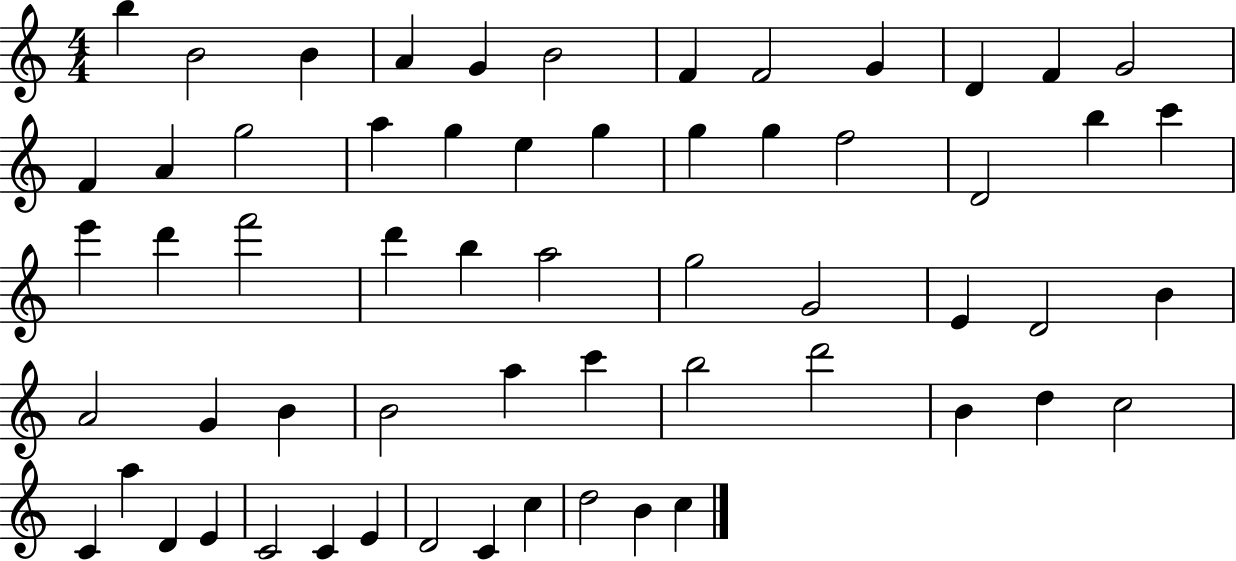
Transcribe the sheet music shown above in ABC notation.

X:1
T:
M:4/4
L:1/8
K:C
b2 B4 B2 | A2 G2 B4 | F2 F4 G2 | D2 F2 G4 |
F2 A2 g4 | a2 g2 e2 g2 | g2 g2 f4 | D4 b2 c'2 |
e'2 d'2 f'4 | d'2 b2 a4 | g4 G4 | E2 D4 B2 |
A4 G2 B2 | B4 a2 c'2 | b4 d'4 | B2 d2 c4 |
C2 a2 D2 E2 | C4 C2 E2 | D4 C2 c2 | d4 B2 c2 |]